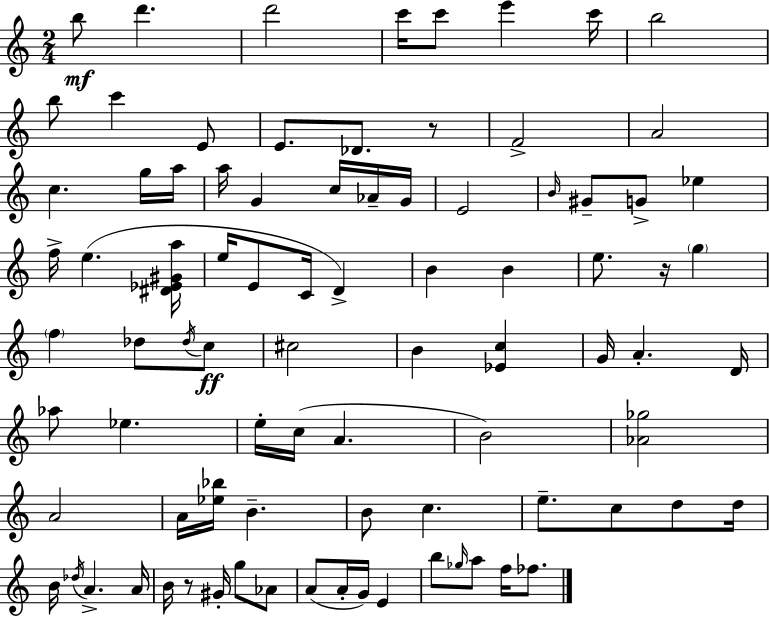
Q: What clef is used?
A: treble